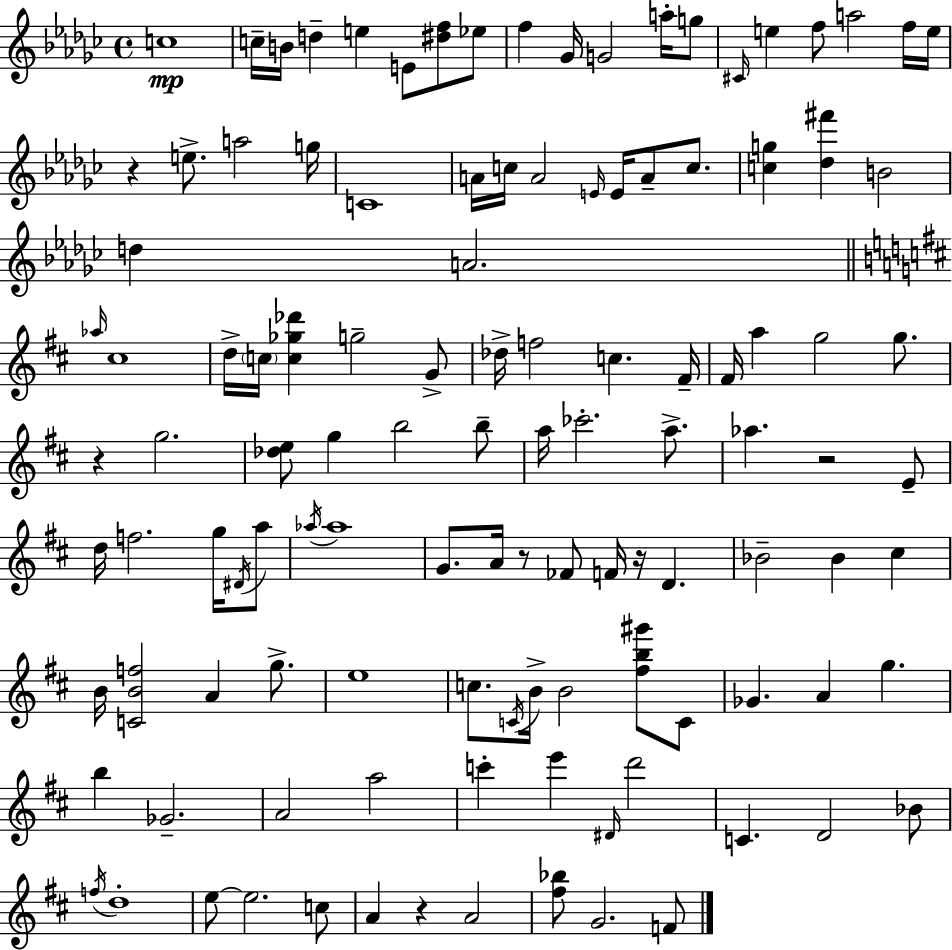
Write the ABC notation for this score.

X:1
T:
M:C
L:1/8
K:Ebm
!mp!=c8 | !tenuto!=c/2 =B/2 !tenuto!=d2 =e2 =E [^df] _e | f2 G/2 =G4 .=a/2 =g | {^C/2} =e2 f =a4 f/2 =e/2 |
z2 !accent!=e3/2 =a4 =g/2 | =C8 | =A/2 =c/2 =A4 {=E/2} =E/2 !tenuto!=A =c3/2 | [=c=g]2 [d^f']2 =B4 |
=d2 =A6 ||
K:D
{_a/2} c8 | !accent!d/2 =c/2 [=c_g_d']2 !tenuto!=g4 !accent!=G | !accent!_d/2 =f4 =c3 !tenuto!^F/2 | F/2 a2 g4 g3/2 |
z2 g6 | [_de] g2 b4 !tenuto!b | a/2 ._c'6 !accent!a3/2 | _a3 z4 !tenuto!E |
d/2 =f6 g/2 {/^D/2} a | {/_a/2} _a8 | G3/2 A/2 z _F =F/2 z/2 D3 | !tenuto!_B4 _B2 c2 |
B/2 [=CB=f]4 A2 !accent!g3/2 | e8 | =c3/2 {/=C/2} !accent!B/2 B4 [fb^g'] =C | _G3 A2 =g3 |
b2 !tenuto!_G6 | A4 a4 | .=c'2 e'2 {^D/2} =d'4 | =C3 D4 _B |
{/=f/2} .d8 | e- e6 =c | A2 z2 A4 | [f_b] G6 =F |]